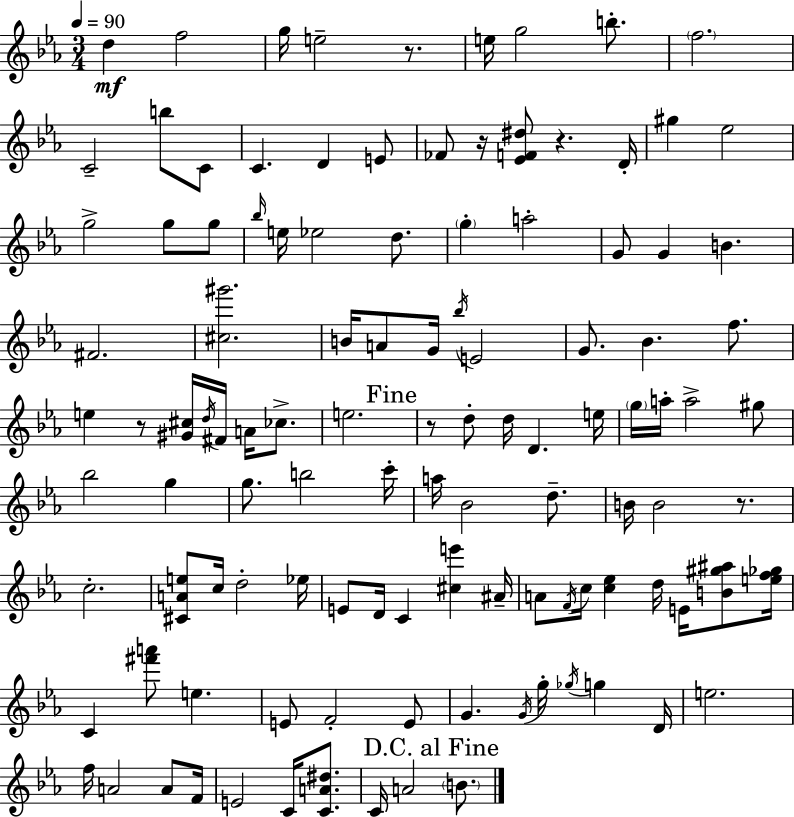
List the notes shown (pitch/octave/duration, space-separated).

D5/q F5/h G5/s E5/h R/e. E5/s G5/h B5/e. F5/h. C4/h B5/e C4/e C4/q. D4/q E4/e Fb4/e R/s [Eb4,F4,D#5]/e R/q. D4/s G#5/q Eb5/h G5/h G5/e G5/e {Bb5/s} E5/s Eb5/h D5/e. G5/q A5/h G4/e G4/q B4/q. F#4/h. [C#5,G#6]/h. B4/s A4/e G4/s {Bb5/s} E4/h G4/e. Bb4/q. F5/e. E5/q R/e [G#4,C#5]/s {D5/s} F#4/s A4/s Cb5/e. E5/h. R/e D5/e D5/s D4/q. E5/s G5/s A5/s A5/h G#5/e Bb5/h G5/q G5/e. B5/h C6/s A5/s Bb4/h D5/e. B4/s B4/h R/e. C5/h. [C#4,A4,E5]/e C5/s D5/h Eb5/s E4/e D4/s C4/q [C#5,E6]/q A#4/s A4/e {F4/s} C5/s [C5,Eb5]/q D5/s E4/s [B4,G#5,A#5]/e [E5,F5,Gb5]/s C4/q [F#6,A6]/e E5/q. E4/e F4/h E4/e G4/q. {G4/s} G5/s {Gb5/s} G5/q D4/s E5/h. F5/s A4/h A4/e F4/s E4/h C4/s [C4,A4,D#5]/e. C4/s A4/h B4/e.